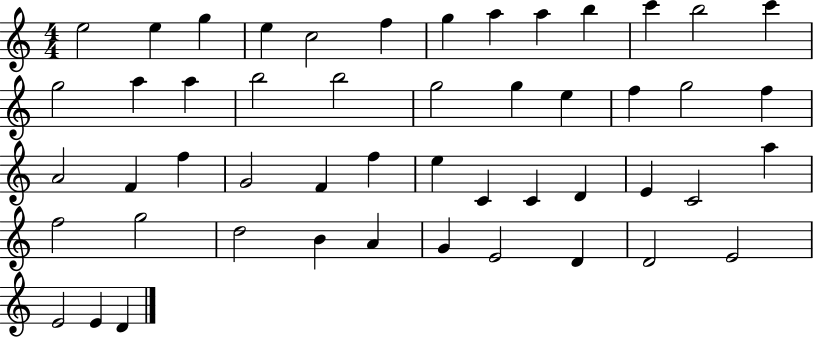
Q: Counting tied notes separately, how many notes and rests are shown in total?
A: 50